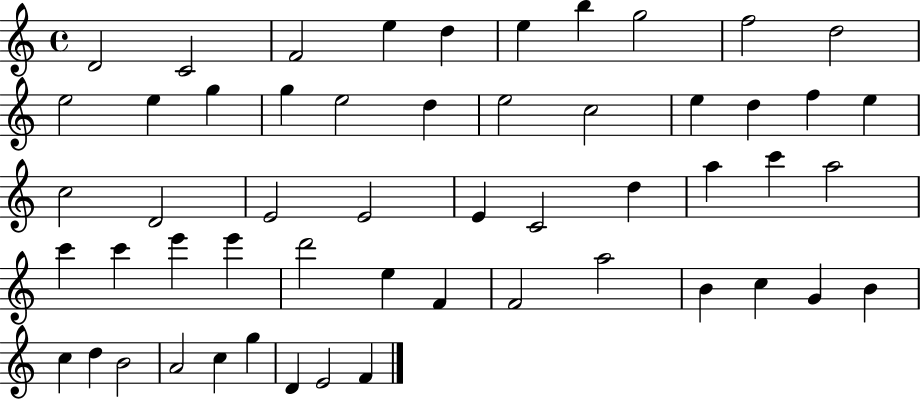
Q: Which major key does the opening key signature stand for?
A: C major